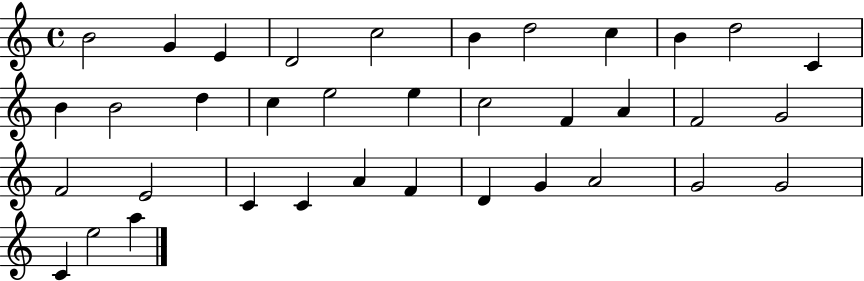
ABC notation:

X:1
T:
M:C
L:1/8
K:C
B4 G2 E2 | D4 c4 | B2 d4 c2 | B2 d4 C2 |
B2 B4 d2 | c2 e4 e2 | c4 F2 A2 | F4 G4 |
F4 E4 | C2 C2 A2 F2 | D2 G2 A4 | G4 G4 |
C2 e4 a2 |]